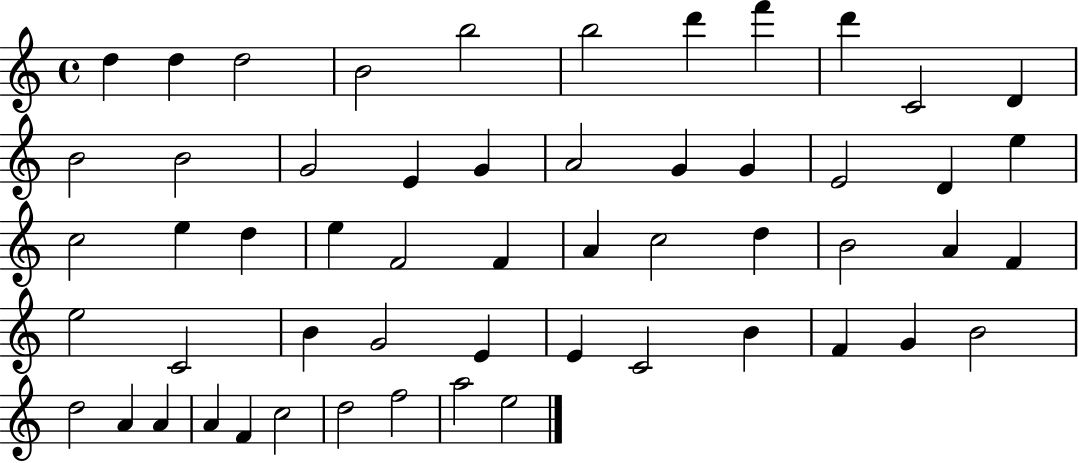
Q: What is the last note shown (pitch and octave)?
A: E5